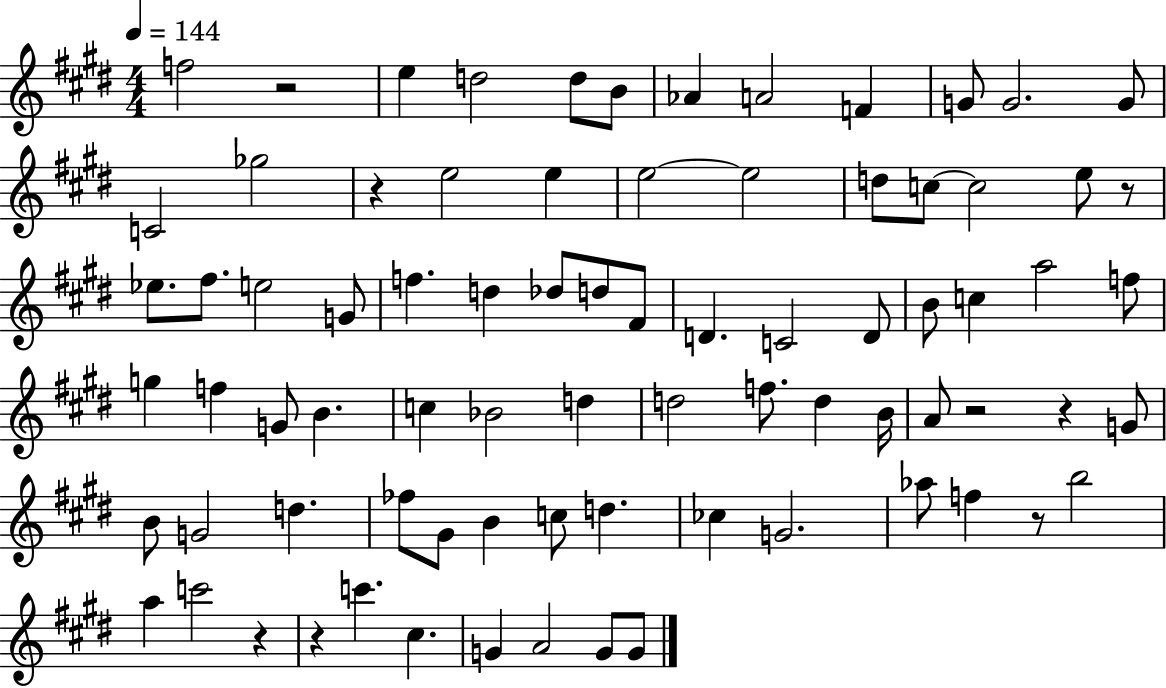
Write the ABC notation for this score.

X:1
T:
M:4/4
L:1/8
Q:1/4=144
K:E
=f4 z4 | e2 =d4 =d B | _A2 =A4 =F2 | =G =G6 =G |
=C4 _g4 | z2 e4 e2 | e4- e4 | =d =c- =c4 e z |
_e3/2 f3/2 =e4 =G | =f3 =d2 _d =d ^F | =D3 =C4 =D | B =c2 a4 =f |
=g2 =f2 =G B3 | =c2 _B4 =d2 | =d4 =f3/2 =d2 B/2 | A z4 z2 =G |
B =G4 =d3 | _f G B2 =c =d3 | _c2 =G6 | _a =f2 z b4 |
a2 =c'4 z2 | z2 =c'3 ^c3 | =G2 A4 =G =G |]